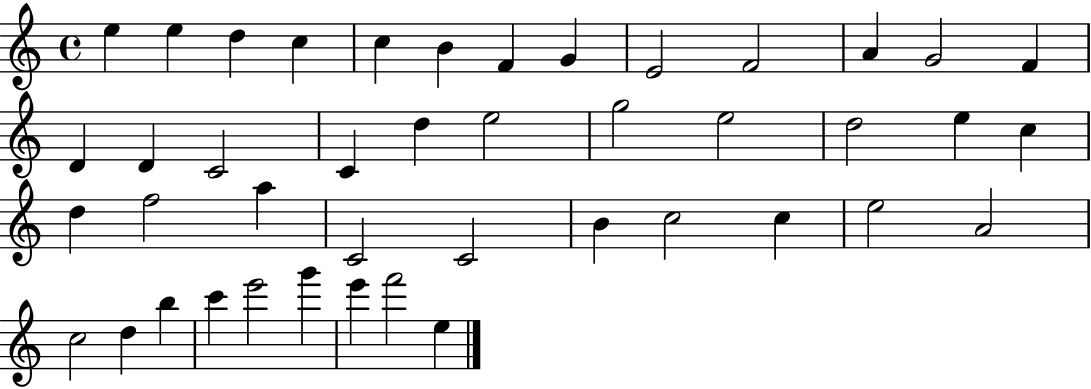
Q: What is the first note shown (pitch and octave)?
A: E5